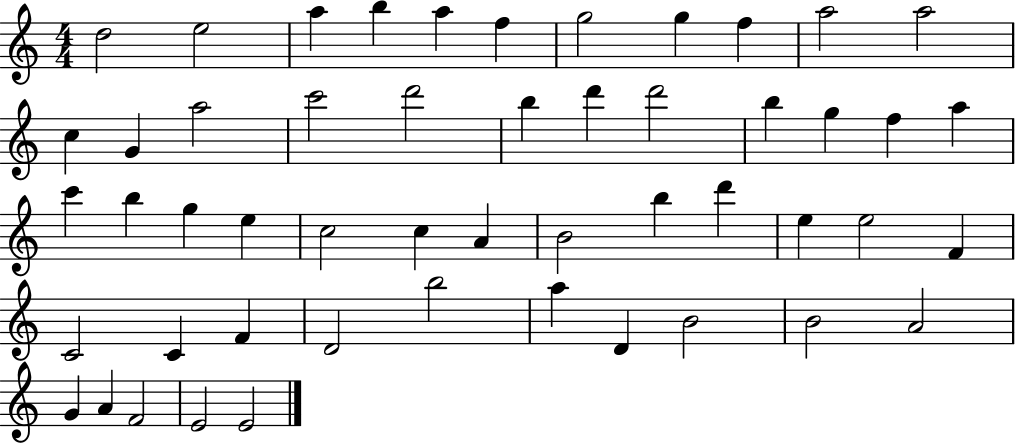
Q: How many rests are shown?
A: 0